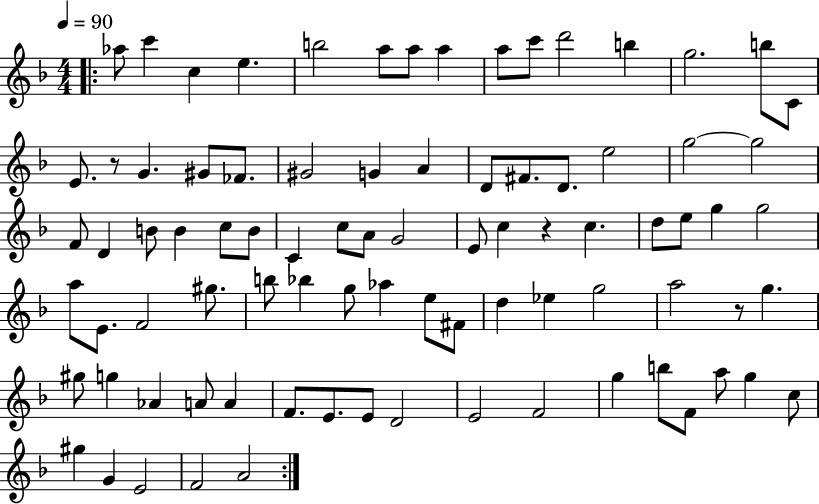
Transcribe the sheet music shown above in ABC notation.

X:1
T:
M:4/4
L:1/8
Q:1/4=90
K:F
|: _a c'2 c2 e3 | =b4 a a a2 | a c' d'4 =b2 | g6 =b C |
E3/2 z G3 ^G _F3/2 | ^G4 =G2 A2 | D ^F3/2 D3/2 e4 | g4- g4 |
F D2 =B =B2 c =B | C2 c A G4 | E c2 z2 c3 | d e g2 g4 |
a E3/2 F4 ^g3/2 | =b _b2 g _a2 e ^F | d2 _e2 g4 | a4 z g3 |
^g =g2 _A2 =A =A2 | F3/2 E3/2 E D4 | E4 F4 | g2 =b F a g2 c |
^g2 =G2 E4 | F4 A4 :|